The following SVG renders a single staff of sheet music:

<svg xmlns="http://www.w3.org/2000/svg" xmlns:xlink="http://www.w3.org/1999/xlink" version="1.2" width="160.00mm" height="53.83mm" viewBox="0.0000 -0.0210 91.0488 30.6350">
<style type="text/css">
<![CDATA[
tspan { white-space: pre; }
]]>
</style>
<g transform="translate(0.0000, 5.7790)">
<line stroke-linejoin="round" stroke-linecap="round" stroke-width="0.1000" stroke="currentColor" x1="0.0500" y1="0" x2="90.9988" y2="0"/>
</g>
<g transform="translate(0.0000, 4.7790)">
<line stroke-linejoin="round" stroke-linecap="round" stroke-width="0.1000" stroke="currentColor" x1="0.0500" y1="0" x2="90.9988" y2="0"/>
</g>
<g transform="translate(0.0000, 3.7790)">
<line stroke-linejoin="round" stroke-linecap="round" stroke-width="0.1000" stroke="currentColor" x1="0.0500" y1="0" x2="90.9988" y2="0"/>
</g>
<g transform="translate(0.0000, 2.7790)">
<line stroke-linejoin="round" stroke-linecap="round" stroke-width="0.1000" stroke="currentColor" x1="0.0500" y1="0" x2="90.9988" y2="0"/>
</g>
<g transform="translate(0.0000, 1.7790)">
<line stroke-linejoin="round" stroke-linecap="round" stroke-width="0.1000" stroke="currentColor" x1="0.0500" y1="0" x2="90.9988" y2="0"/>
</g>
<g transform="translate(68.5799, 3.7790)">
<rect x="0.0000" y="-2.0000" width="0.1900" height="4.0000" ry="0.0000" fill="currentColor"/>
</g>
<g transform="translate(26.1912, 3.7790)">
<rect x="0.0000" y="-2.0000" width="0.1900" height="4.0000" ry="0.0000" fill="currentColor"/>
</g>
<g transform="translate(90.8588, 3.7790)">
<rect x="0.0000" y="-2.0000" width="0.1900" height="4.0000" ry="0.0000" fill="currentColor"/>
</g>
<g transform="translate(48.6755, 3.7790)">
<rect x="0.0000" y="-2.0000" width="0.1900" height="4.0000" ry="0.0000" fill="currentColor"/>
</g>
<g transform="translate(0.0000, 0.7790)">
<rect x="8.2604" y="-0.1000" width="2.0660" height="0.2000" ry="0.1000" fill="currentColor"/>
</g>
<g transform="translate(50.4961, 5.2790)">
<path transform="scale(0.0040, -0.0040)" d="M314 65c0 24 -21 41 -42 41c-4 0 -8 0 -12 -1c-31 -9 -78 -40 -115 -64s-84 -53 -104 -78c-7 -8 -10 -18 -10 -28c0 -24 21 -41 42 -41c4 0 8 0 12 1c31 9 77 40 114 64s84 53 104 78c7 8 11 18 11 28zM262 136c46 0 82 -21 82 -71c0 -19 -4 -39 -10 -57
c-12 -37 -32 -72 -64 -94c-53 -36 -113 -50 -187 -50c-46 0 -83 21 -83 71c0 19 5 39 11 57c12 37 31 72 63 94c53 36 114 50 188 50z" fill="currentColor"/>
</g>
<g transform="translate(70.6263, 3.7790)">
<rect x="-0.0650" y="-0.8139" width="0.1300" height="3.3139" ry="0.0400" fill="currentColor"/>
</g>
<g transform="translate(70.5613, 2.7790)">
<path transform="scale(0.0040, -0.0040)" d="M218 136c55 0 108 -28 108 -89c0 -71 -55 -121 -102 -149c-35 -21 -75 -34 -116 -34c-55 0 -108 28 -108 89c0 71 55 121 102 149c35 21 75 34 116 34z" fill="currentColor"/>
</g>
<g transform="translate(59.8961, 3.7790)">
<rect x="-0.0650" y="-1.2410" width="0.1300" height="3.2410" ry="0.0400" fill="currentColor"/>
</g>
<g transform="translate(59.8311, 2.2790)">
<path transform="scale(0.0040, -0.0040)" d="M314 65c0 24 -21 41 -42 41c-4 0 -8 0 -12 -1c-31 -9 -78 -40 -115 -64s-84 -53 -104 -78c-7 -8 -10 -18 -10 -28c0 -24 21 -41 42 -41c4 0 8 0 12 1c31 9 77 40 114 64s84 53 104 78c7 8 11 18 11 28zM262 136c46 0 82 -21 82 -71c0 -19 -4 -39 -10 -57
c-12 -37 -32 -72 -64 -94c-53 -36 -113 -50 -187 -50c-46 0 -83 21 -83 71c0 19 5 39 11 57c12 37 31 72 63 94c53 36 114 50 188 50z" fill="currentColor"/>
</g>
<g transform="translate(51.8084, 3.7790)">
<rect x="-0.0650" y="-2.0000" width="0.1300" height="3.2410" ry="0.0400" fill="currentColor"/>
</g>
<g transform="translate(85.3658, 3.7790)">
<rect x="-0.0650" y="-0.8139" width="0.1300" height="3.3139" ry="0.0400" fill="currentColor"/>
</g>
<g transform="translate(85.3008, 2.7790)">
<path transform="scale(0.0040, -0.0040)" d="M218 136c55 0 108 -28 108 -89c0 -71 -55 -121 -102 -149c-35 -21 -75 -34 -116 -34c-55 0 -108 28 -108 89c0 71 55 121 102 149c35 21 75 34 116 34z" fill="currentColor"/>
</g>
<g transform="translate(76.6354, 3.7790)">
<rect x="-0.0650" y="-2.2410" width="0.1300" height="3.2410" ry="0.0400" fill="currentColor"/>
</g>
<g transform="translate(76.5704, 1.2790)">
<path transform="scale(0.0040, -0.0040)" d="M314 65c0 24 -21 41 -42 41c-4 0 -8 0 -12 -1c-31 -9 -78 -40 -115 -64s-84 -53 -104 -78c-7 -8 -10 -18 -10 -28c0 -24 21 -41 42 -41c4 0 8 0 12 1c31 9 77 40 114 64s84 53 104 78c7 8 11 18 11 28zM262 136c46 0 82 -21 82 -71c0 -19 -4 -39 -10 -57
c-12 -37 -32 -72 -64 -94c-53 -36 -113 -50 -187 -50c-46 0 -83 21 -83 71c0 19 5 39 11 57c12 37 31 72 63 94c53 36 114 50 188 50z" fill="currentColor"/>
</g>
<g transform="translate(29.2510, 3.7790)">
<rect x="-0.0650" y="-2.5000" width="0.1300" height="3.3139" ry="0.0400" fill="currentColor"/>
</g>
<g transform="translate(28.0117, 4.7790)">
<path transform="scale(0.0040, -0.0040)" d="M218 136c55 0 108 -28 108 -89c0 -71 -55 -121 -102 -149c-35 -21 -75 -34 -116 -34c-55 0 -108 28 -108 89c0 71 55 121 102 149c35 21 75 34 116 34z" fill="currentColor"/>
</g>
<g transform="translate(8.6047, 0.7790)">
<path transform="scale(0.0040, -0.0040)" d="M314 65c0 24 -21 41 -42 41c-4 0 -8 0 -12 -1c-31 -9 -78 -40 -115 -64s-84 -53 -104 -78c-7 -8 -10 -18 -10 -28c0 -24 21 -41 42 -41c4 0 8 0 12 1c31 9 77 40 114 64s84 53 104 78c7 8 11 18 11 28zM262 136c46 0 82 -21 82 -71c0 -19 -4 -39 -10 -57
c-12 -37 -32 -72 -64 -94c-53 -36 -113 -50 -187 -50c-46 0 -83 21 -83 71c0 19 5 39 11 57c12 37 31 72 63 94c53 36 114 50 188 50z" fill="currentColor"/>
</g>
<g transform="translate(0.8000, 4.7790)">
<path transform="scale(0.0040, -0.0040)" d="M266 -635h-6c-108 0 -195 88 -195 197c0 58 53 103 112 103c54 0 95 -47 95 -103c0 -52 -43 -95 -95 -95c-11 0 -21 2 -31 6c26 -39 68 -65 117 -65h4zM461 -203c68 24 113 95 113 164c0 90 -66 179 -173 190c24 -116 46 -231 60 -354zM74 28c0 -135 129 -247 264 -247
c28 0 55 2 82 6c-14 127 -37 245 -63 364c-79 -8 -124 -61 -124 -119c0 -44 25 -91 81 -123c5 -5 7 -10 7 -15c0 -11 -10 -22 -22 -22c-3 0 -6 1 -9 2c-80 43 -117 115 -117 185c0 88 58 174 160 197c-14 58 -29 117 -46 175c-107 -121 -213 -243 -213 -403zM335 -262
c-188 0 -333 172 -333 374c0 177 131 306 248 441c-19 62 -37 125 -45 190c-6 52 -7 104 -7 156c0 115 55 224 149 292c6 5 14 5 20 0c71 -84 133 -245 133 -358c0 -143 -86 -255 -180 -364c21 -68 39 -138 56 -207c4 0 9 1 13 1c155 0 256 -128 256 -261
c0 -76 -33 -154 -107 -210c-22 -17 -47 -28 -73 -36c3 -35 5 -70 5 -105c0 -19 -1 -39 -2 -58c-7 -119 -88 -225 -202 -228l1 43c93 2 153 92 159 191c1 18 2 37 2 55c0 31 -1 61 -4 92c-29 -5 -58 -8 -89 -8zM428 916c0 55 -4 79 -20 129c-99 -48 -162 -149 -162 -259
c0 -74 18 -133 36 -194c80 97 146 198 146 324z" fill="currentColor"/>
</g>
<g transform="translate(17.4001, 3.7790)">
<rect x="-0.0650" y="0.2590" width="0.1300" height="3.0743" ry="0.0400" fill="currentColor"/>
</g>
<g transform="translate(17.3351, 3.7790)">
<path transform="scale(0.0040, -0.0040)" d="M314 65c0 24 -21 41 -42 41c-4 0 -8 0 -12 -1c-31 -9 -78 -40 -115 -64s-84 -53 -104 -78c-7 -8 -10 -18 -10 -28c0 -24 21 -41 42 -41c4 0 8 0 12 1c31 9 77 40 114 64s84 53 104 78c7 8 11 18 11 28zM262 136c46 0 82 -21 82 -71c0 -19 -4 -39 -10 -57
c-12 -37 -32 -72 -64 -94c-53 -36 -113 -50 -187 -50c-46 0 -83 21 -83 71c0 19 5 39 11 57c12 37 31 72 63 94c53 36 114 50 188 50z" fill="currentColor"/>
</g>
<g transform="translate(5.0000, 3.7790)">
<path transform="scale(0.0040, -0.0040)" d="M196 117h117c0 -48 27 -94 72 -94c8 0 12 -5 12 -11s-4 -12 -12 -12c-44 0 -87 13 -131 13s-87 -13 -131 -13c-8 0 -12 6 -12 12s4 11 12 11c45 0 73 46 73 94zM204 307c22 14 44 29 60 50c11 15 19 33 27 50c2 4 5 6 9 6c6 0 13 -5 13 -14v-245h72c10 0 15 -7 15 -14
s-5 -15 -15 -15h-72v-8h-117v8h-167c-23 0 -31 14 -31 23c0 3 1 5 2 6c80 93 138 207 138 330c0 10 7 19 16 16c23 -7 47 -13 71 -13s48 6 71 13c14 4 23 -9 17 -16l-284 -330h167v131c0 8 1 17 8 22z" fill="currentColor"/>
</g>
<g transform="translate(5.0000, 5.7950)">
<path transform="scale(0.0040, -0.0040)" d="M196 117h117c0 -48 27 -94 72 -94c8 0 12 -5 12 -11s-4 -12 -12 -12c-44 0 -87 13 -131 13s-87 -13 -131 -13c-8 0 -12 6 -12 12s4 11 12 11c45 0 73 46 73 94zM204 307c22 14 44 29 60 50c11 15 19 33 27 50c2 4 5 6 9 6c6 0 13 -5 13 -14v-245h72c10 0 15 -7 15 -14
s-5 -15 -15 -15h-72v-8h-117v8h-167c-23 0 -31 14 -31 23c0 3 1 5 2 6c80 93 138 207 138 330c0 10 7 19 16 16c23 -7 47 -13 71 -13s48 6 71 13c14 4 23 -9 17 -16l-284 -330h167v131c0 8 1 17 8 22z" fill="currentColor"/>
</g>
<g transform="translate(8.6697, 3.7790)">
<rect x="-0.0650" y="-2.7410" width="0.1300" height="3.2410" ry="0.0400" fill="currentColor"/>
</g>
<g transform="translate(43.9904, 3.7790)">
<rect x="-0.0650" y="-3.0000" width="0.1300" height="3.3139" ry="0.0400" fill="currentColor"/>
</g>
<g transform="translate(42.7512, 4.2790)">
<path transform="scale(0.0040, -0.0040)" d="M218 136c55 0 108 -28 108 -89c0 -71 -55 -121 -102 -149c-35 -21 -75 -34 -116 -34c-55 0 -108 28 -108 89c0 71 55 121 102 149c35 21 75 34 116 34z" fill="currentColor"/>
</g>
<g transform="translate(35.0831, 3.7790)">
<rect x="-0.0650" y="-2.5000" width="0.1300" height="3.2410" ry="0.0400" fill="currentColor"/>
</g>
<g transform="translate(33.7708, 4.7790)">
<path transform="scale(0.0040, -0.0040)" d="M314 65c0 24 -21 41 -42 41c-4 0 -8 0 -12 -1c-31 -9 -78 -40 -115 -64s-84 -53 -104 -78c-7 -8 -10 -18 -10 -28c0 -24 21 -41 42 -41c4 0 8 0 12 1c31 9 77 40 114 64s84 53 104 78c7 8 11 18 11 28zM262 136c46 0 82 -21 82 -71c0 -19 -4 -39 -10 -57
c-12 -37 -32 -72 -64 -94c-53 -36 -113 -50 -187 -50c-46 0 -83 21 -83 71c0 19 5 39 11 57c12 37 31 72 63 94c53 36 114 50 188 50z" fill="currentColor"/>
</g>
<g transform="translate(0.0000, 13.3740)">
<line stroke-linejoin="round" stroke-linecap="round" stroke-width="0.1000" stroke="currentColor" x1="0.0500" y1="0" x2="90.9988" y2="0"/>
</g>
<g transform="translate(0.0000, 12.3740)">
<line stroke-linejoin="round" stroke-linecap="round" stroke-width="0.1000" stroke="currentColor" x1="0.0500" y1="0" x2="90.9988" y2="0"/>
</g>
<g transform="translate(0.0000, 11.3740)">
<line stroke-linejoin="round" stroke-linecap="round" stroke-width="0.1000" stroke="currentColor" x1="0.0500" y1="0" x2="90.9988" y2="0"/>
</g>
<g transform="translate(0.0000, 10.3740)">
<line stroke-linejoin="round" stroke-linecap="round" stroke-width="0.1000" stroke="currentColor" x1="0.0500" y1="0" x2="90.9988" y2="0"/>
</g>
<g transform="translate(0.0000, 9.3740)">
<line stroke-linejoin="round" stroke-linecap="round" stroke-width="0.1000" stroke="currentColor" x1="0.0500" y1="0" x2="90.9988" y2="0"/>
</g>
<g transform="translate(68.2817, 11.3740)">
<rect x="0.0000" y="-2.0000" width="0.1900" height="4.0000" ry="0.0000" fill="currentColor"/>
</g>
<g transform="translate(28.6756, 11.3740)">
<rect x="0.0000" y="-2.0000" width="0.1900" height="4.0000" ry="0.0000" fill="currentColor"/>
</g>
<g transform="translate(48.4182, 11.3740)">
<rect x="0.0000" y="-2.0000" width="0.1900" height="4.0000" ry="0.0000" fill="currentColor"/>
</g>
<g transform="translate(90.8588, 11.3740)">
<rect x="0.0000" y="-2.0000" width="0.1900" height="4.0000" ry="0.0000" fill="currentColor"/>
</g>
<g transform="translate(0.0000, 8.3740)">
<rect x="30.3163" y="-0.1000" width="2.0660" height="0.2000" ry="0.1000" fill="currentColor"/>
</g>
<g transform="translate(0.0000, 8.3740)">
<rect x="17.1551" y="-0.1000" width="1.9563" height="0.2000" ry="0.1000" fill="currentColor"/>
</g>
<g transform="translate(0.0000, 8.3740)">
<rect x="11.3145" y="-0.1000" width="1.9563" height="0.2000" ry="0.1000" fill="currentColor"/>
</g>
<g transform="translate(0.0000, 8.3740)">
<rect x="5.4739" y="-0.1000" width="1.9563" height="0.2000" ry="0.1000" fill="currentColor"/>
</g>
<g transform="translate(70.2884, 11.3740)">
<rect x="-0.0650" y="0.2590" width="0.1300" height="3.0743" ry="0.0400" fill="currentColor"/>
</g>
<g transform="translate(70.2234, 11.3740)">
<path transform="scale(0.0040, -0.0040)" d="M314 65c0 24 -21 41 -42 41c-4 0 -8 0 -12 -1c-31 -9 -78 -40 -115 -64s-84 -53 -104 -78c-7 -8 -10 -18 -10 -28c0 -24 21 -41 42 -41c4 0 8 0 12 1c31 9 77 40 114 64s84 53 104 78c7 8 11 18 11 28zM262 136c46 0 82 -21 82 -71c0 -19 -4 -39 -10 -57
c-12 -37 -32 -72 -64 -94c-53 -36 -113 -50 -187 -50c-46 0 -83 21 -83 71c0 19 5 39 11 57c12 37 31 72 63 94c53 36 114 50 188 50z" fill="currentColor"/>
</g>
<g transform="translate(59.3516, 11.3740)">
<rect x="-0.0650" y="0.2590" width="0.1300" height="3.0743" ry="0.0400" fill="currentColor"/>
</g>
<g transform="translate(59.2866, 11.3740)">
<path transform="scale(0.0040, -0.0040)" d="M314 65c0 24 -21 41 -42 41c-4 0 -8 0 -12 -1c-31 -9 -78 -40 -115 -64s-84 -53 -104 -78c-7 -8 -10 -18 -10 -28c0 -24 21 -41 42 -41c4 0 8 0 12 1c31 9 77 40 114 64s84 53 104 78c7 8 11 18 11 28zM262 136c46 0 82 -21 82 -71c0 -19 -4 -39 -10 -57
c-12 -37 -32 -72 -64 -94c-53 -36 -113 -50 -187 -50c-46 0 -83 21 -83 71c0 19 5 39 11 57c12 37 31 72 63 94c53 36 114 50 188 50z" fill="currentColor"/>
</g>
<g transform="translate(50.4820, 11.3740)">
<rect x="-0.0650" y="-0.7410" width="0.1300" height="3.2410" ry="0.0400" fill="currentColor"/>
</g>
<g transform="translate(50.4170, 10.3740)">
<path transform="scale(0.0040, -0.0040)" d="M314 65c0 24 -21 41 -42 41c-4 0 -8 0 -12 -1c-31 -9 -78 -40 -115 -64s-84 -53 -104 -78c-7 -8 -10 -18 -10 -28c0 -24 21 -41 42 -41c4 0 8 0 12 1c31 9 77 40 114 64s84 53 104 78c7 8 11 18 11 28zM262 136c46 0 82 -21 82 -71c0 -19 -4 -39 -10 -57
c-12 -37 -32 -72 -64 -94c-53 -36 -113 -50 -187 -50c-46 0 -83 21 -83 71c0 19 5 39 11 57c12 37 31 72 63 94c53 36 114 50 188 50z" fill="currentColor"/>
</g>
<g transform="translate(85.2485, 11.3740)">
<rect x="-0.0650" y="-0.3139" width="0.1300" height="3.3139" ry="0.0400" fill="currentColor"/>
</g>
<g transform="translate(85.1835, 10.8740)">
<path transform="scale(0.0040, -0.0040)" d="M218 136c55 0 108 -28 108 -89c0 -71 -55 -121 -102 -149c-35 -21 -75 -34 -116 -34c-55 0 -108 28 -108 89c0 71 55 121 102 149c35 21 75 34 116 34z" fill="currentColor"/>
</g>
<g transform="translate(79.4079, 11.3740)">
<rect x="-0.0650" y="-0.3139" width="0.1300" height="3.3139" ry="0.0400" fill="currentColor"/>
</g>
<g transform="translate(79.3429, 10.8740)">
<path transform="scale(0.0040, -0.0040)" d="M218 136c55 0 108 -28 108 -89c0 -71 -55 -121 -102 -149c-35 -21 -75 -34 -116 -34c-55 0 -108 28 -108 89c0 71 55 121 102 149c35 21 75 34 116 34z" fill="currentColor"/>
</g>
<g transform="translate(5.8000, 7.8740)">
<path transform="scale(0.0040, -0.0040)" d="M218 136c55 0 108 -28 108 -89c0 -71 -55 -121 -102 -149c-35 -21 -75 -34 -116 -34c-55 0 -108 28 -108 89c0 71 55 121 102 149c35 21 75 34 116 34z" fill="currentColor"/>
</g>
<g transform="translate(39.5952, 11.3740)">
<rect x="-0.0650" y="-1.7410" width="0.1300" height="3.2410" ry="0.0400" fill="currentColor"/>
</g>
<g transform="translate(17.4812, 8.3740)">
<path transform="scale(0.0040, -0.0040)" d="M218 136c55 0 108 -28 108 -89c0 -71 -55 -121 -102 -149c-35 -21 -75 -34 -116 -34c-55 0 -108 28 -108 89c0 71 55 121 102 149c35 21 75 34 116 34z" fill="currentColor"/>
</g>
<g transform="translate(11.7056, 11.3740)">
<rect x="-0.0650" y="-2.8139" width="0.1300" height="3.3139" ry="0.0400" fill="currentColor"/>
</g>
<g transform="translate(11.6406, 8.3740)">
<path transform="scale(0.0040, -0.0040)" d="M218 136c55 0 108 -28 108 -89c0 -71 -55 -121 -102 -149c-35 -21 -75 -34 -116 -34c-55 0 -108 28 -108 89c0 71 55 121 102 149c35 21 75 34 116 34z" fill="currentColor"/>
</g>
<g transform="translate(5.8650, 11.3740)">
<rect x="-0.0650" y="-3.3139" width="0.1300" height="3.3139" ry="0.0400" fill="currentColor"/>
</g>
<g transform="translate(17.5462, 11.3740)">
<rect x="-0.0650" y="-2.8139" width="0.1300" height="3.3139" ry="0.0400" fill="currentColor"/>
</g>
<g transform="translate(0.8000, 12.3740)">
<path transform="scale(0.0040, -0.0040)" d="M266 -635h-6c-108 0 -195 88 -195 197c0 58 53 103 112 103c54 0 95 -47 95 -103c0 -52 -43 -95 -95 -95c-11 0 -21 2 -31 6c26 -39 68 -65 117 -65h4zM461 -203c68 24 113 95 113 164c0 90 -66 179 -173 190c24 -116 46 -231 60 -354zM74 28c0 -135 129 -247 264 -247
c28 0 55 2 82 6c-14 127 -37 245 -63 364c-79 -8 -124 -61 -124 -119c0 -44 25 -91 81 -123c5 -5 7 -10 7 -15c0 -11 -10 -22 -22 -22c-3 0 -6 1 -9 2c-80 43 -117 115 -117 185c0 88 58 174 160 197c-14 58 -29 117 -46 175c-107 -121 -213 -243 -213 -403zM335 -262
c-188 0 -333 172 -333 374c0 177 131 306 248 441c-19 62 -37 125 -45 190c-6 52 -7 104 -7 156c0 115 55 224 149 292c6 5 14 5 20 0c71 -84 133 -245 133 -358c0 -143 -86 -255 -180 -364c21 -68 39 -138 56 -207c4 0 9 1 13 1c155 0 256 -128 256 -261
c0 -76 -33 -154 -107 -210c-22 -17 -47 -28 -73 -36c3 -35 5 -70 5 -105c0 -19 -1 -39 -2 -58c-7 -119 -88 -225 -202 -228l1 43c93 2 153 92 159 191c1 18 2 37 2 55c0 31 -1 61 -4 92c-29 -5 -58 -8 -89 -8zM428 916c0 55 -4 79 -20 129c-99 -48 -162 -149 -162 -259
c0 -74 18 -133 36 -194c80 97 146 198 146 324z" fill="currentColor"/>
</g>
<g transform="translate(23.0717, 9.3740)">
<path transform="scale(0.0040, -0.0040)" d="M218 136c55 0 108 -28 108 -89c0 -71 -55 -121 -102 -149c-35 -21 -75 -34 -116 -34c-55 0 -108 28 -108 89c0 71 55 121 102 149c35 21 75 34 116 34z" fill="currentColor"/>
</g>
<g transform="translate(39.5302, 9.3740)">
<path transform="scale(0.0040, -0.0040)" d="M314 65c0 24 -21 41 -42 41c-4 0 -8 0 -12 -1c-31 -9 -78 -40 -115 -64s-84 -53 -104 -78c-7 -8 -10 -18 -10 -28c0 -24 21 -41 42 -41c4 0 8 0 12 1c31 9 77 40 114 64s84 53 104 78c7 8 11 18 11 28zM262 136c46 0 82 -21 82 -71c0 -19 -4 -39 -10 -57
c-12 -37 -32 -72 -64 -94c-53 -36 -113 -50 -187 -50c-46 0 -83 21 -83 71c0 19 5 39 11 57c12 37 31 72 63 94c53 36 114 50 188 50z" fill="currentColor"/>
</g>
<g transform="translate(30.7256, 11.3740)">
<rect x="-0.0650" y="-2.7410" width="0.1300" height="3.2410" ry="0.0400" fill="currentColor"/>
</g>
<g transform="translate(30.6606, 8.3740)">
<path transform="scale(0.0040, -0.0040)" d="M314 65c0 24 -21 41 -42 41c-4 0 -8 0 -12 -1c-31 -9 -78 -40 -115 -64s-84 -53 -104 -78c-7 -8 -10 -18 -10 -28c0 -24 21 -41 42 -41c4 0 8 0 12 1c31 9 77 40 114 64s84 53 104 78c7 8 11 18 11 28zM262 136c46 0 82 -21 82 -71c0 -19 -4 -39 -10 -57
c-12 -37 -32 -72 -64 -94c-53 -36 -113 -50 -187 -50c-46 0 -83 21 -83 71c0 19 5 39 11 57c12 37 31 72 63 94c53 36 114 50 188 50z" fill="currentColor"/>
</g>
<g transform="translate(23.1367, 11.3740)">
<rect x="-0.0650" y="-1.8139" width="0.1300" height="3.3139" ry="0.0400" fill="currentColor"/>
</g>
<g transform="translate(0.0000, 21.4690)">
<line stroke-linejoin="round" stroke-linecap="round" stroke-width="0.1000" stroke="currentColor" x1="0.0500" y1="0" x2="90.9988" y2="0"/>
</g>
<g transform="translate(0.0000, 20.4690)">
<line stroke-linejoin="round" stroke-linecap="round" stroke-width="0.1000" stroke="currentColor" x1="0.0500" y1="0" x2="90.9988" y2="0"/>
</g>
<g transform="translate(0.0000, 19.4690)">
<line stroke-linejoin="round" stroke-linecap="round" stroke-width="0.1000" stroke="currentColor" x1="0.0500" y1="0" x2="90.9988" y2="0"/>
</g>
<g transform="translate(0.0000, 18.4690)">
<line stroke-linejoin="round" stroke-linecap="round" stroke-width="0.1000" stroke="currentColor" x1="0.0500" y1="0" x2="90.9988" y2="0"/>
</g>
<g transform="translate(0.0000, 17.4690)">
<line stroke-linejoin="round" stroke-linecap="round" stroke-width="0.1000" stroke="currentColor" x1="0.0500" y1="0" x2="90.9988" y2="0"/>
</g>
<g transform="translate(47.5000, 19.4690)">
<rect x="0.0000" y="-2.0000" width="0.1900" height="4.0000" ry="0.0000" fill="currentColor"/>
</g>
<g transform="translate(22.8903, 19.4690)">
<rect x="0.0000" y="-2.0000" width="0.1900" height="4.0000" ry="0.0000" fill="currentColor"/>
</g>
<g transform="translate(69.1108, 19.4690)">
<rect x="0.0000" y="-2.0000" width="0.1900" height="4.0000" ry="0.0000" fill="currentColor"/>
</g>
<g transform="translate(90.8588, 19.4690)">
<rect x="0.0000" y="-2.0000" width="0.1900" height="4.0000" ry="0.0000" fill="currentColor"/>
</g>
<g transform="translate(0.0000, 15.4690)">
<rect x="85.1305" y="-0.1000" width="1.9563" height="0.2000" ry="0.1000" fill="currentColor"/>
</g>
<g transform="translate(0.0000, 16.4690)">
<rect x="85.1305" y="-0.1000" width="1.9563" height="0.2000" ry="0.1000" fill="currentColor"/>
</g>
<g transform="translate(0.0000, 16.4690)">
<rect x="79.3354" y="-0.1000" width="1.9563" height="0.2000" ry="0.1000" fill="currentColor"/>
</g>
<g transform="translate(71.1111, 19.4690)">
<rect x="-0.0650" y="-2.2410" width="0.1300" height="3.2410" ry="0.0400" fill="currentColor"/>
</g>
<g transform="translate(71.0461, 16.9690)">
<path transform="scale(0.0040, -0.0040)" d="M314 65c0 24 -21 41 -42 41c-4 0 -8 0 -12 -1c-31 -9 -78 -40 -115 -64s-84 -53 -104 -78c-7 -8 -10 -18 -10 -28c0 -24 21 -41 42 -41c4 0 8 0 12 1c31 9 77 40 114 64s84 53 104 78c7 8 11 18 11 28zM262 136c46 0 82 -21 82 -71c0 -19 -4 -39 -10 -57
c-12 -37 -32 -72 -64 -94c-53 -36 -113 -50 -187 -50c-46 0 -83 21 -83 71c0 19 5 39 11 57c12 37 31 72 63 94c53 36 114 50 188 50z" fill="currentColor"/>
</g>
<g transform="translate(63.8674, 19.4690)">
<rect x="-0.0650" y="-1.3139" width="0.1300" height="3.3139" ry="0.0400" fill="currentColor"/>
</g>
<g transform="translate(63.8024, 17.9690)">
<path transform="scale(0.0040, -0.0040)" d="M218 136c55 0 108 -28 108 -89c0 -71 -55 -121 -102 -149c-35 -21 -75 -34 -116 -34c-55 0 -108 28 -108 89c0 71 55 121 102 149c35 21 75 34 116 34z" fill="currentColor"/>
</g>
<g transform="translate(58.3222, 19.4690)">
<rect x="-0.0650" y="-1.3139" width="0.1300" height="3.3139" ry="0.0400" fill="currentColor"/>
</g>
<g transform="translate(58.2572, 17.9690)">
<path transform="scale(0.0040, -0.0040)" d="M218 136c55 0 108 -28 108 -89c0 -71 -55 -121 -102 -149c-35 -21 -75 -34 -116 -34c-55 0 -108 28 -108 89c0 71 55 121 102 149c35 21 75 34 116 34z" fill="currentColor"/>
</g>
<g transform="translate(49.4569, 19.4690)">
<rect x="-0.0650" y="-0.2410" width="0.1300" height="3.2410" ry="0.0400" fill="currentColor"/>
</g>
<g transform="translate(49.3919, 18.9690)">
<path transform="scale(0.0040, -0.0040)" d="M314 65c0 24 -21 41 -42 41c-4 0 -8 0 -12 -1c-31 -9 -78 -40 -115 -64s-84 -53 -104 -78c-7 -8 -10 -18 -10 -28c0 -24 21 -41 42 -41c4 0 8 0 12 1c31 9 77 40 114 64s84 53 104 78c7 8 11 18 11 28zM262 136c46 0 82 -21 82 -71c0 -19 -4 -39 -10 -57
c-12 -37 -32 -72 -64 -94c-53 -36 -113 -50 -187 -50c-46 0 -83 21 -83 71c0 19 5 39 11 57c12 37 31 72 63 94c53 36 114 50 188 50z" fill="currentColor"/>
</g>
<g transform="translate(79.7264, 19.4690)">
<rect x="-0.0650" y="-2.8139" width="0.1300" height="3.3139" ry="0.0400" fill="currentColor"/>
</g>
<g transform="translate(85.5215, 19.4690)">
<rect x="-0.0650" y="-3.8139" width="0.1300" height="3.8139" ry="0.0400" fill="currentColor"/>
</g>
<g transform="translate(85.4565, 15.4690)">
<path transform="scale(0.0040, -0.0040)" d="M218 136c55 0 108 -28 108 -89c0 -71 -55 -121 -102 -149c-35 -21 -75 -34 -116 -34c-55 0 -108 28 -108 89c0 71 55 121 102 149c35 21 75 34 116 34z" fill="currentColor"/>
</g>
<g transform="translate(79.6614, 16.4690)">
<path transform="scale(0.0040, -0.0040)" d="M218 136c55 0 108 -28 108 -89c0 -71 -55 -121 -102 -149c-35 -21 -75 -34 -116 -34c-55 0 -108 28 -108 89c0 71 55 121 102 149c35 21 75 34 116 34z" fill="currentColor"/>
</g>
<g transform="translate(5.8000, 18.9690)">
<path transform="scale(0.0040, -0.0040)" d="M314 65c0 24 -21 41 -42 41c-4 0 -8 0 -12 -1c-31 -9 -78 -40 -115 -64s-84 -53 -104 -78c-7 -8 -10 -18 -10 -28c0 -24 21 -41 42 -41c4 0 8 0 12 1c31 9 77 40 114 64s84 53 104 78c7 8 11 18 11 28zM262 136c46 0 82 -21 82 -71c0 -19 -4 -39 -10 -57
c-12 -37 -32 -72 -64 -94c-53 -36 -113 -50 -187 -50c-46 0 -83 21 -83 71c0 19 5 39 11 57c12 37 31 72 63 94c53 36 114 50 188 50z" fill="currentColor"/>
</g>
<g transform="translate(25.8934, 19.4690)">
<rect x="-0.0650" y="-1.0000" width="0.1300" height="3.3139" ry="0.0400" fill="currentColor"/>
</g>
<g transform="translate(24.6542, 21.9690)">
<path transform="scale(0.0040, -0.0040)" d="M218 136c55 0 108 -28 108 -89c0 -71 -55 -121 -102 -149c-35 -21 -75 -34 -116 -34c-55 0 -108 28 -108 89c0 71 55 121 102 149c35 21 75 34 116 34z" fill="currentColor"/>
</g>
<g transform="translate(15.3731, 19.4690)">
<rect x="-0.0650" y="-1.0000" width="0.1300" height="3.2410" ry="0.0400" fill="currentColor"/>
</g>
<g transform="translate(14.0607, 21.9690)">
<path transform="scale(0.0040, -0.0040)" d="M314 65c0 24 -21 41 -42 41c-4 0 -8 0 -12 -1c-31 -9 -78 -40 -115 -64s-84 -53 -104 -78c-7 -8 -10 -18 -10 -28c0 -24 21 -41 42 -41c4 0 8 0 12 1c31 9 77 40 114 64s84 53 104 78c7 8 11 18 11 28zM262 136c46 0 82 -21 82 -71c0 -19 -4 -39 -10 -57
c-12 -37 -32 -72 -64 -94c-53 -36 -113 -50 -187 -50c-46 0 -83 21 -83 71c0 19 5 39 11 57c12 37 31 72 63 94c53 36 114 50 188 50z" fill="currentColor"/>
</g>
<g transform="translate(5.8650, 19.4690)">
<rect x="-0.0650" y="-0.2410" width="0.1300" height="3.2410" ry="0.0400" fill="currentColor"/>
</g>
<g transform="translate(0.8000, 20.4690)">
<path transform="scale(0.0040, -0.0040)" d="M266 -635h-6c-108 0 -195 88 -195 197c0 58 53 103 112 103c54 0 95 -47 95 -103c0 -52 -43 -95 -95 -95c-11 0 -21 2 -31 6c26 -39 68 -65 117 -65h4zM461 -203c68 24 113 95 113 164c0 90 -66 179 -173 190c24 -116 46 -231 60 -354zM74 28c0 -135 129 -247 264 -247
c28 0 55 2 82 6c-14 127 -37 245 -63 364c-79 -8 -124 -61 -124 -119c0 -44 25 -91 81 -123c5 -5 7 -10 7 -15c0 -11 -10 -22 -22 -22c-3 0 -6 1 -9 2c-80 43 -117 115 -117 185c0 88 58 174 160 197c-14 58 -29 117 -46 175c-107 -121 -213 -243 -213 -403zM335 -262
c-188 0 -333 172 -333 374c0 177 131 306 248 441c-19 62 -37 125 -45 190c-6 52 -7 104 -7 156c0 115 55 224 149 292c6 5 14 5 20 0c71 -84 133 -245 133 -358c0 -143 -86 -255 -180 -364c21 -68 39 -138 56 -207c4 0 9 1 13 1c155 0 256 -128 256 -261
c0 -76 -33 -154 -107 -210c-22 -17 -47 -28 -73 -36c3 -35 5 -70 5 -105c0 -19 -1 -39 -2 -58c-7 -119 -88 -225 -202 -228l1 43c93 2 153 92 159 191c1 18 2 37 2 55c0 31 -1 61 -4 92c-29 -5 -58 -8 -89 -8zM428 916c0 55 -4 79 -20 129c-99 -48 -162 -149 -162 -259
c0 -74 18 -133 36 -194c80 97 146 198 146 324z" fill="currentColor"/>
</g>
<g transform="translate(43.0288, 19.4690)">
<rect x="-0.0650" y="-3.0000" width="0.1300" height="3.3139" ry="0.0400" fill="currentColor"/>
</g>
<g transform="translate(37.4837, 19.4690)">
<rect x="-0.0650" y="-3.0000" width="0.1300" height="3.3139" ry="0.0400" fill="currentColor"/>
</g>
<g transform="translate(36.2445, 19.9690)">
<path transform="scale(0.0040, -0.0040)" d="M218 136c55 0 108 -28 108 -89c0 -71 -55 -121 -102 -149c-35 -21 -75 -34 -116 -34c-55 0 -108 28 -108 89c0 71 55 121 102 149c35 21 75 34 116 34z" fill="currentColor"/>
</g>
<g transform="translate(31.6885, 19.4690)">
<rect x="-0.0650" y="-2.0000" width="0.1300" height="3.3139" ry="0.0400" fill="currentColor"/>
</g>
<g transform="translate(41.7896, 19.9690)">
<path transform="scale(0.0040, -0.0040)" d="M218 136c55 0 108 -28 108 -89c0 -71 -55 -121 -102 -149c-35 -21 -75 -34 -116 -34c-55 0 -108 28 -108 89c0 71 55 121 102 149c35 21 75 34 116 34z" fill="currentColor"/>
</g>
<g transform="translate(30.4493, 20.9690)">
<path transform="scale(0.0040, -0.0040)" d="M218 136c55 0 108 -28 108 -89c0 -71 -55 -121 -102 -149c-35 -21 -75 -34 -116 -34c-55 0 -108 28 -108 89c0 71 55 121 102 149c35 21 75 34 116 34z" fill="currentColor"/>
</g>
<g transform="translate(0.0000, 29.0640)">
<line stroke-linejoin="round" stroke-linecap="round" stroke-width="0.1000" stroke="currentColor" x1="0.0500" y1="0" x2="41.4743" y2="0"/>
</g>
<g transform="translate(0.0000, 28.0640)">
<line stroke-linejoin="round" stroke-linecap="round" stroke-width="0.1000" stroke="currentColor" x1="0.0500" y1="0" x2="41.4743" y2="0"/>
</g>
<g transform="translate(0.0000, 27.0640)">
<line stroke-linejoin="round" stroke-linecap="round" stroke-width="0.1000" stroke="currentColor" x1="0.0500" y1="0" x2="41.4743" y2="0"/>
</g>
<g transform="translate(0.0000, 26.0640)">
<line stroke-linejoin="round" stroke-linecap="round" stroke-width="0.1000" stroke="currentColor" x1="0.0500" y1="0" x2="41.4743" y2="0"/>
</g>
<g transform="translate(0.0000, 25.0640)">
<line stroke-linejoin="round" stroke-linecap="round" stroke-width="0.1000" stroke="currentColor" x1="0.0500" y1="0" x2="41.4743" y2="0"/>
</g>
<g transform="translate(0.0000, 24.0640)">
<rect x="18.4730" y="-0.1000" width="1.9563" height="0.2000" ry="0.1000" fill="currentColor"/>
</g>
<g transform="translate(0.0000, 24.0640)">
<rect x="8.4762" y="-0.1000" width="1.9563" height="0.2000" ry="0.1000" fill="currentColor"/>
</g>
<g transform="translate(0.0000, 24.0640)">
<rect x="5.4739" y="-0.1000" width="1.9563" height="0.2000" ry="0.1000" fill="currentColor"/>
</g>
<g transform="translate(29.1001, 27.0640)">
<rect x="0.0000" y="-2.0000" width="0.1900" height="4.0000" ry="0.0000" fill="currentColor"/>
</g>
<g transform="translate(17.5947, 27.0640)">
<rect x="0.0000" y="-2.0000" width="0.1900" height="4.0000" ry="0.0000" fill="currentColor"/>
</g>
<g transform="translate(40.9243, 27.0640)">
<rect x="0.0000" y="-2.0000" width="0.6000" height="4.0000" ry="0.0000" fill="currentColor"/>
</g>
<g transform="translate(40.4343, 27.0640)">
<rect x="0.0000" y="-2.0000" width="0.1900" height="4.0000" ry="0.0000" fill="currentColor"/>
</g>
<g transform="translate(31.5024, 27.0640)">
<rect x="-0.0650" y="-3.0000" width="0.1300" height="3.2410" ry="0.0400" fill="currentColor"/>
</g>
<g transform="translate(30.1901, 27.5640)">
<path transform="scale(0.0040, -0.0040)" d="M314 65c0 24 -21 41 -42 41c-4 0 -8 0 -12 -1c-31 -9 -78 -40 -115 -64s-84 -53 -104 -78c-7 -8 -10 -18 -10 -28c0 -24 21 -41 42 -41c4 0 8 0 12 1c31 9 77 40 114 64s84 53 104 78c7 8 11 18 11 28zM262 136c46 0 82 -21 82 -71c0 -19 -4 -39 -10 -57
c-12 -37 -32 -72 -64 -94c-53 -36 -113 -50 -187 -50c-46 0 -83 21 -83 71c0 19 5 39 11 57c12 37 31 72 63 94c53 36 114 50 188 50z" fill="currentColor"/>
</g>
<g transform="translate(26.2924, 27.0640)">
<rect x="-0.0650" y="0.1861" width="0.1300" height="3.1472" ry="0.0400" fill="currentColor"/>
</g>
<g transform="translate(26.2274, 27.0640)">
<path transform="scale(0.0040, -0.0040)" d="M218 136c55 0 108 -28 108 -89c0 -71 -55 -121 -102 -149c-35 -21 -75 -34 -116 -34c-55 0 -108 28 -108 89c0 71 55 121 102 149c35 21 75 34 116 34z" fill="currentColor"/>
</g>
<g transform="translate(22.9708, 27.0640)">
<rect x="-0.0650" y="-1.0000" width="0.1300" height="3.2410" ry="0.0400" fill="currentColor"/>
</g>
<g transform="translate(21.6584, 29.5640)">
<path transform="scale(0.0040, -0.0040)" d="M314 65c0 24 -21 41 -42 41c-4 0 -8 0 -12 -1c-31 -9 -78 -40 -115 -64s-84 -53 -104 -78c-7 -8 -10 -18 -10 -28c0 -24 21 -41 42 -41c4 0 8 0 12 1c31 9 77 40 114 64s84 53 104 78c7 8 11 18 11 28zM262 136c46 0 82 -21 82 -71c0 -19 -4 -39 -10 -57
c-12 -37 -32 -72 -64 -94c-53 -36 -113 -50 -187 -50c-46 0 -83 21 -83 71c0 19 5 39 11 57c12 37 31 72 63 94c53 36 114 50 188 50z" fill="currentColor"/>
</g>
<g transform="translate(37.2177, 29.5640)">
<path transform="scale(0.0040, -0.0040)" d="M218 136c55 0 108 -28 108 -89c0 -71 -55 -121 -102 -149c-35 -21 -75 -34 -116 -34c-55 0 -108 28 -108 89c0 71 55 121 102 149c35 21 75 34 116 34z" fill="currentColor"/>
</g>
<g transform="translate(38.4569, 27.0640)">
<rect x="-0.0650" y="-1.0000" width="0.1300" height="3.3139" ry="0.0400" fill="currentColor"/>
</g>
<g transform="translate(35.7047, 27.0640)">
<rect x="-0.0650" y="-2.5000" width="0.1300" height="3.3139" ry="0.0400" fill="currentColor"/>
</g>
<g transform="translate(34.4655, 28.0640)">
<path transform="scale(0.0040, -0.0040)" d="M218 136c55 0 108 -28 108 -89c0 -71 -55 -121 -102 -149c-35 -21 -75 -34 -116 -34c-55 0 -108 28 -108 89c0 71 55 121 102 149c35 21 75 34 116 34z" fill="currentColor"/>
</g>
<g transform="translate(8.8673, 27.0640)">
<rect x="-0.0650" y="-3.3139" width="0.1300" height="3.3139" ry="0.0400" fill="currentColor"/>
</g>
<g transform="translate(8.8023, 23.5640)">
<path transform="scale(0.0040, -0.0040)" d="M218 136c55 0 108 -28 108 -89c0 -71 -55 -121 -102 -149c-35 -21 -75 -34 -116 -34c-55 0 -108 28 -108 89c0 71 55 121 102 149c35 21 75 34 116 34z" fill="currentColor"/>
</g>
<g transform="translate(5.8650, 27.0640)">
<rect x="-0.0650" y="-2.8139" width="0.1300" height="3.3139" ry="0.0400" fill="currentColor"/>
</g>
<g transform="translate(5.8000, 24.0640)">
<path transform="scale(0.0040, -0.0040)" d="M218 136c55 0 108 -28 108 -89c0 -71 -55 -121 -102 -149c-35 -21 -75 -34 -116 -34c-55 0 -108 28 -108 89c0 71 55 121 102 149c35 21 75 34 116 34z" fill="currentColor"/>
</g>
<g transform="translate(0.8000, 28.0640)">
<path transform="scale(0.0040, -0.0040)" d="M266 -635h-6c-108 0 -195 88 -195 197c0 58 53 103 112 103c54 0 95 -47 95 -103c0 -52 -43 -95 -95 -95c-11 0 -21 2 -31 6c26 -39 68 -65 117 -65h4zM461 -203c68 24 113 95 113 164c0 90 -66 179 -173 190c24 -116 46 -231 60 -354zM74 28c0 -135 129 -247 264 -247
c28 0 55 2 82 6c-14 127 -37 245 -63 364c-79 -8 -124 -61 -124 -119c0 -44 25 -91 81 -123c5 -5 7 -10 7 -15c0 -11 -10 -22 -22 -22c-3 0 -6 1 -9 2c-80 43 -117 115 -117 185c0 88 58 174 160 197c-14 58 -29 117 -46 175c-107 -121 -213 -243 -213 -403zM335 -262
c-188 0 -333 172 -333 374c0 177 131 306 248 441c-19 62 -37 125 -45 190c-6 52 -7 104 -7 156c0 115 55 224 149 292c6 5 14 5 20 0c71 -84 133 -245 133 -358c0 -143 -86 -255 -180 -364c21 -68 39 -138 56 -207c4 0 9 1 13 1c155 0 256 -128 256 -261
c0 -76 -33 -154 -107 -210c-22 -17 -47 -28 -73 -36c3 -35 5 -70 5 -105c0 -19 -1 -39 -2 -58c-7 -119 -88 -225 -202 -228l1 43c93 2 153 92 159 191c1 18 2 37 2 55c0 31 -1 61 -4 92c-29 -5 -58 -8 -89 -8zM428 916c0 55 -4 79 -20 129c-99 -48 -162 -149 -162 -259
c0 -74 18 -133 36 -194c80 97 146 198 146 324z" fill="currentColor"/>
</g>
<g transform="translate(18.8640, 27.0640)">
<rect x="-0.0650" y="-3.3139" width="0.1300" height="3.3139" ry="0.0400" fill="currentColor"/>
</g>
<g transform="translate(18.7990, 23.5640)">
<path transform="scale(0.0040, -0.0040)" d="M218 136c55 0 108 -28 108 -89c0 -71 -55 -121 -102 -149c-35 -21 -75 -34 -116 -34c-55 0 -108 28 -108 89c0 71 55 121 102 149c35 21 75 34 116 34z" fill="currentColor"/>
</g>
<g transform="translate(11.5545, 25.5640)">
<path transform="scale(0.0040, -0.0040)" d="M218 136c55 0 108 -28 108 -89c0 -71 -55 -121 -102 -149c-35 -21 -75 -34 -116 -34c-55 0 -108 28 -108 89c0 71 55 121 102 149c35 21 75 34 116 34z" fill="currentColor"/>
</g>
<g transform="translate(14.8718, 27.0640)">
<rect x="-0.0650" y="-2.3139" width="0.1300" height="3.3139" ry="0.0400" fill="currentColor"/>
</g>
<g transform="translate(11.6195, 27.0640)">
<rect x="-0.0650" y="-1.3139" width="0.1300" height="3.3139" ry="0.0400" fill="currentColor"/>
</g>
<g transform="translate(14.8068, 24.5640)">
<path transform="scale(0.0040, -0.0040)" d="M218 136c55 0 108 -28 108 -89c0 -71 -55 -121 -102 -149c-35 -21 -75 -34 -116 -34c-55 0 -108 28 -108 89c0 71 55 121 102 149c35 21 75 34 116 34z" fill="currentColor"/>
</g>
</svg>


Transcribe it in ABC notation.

X:1
T:
M:4/4
L:1/8
K:C
a4 B4 | G2 G4 A2 | F4 e4 | d2 g4 d2 |
b2 a2 a2 f2 | a4 f4 | d4 B4 | B4 c2 c2 |
c4 D4 | D2 F2 A2 A2 | c4 e2 e2 | g4 a2 c'2 |
a2 b2 e2 g2 | b2 D4 B2 | A4 G2 D2 |]